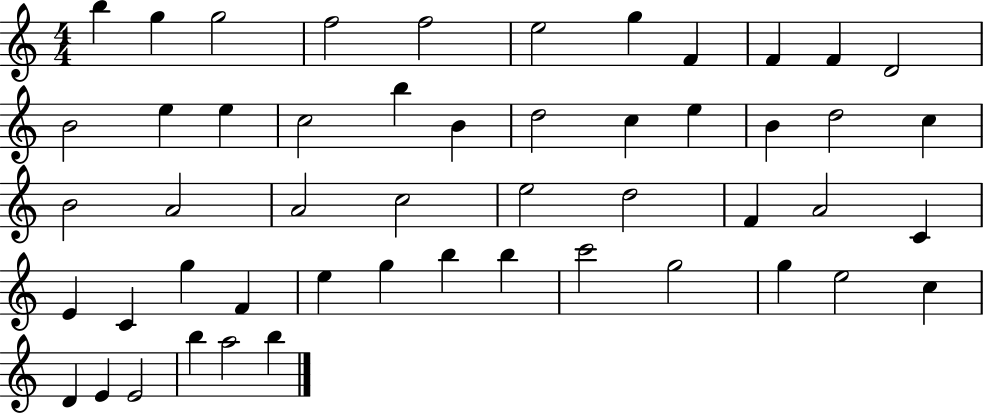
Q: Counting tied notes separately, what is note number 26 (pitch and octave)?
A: A4